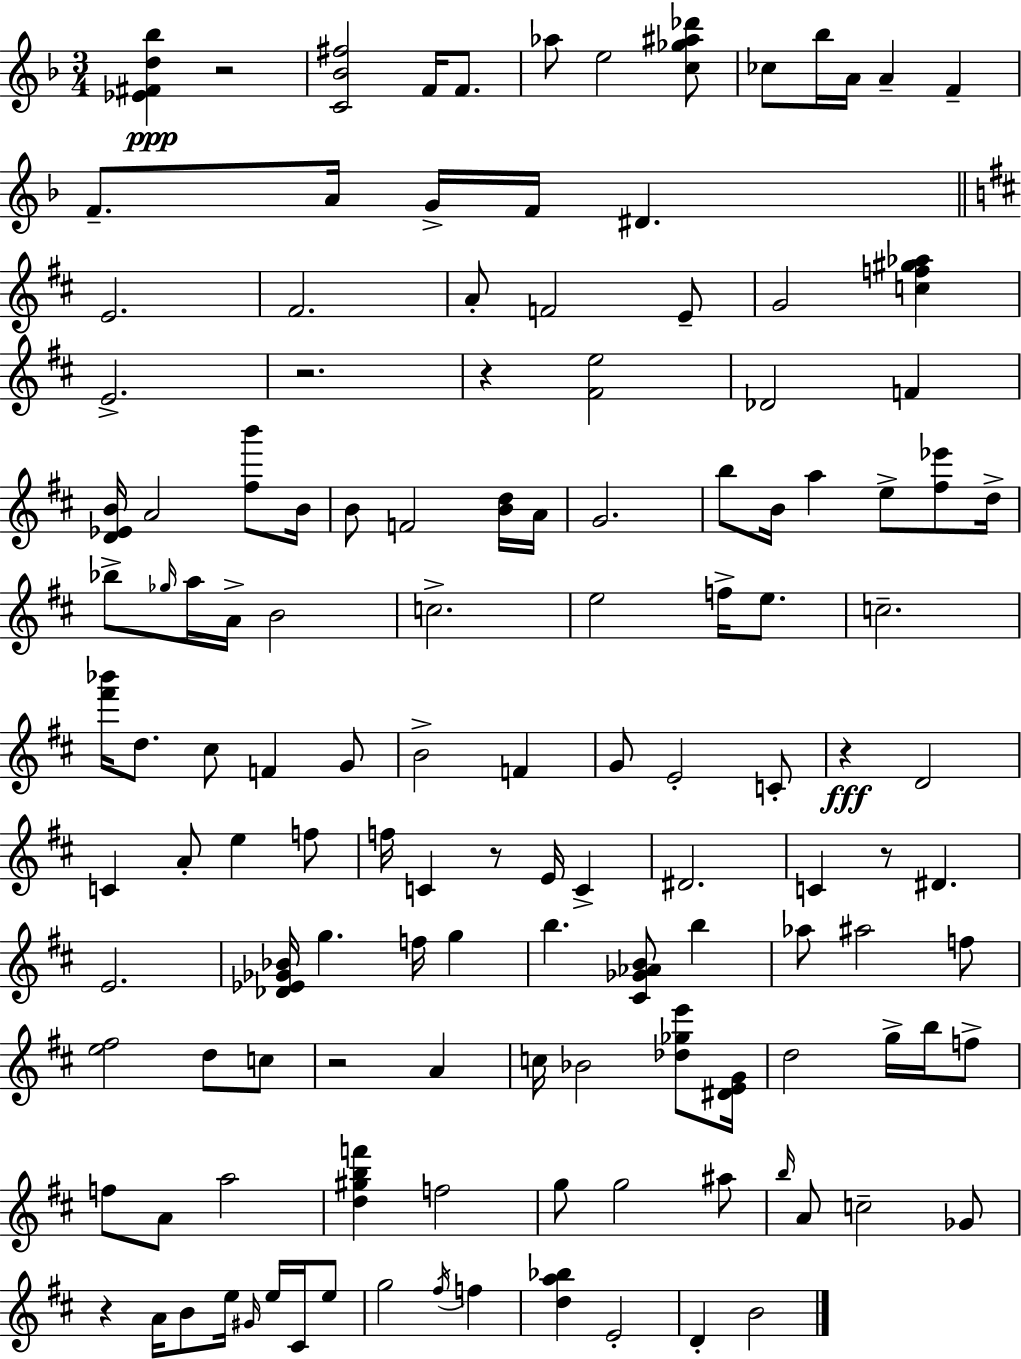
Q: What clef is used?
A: treble